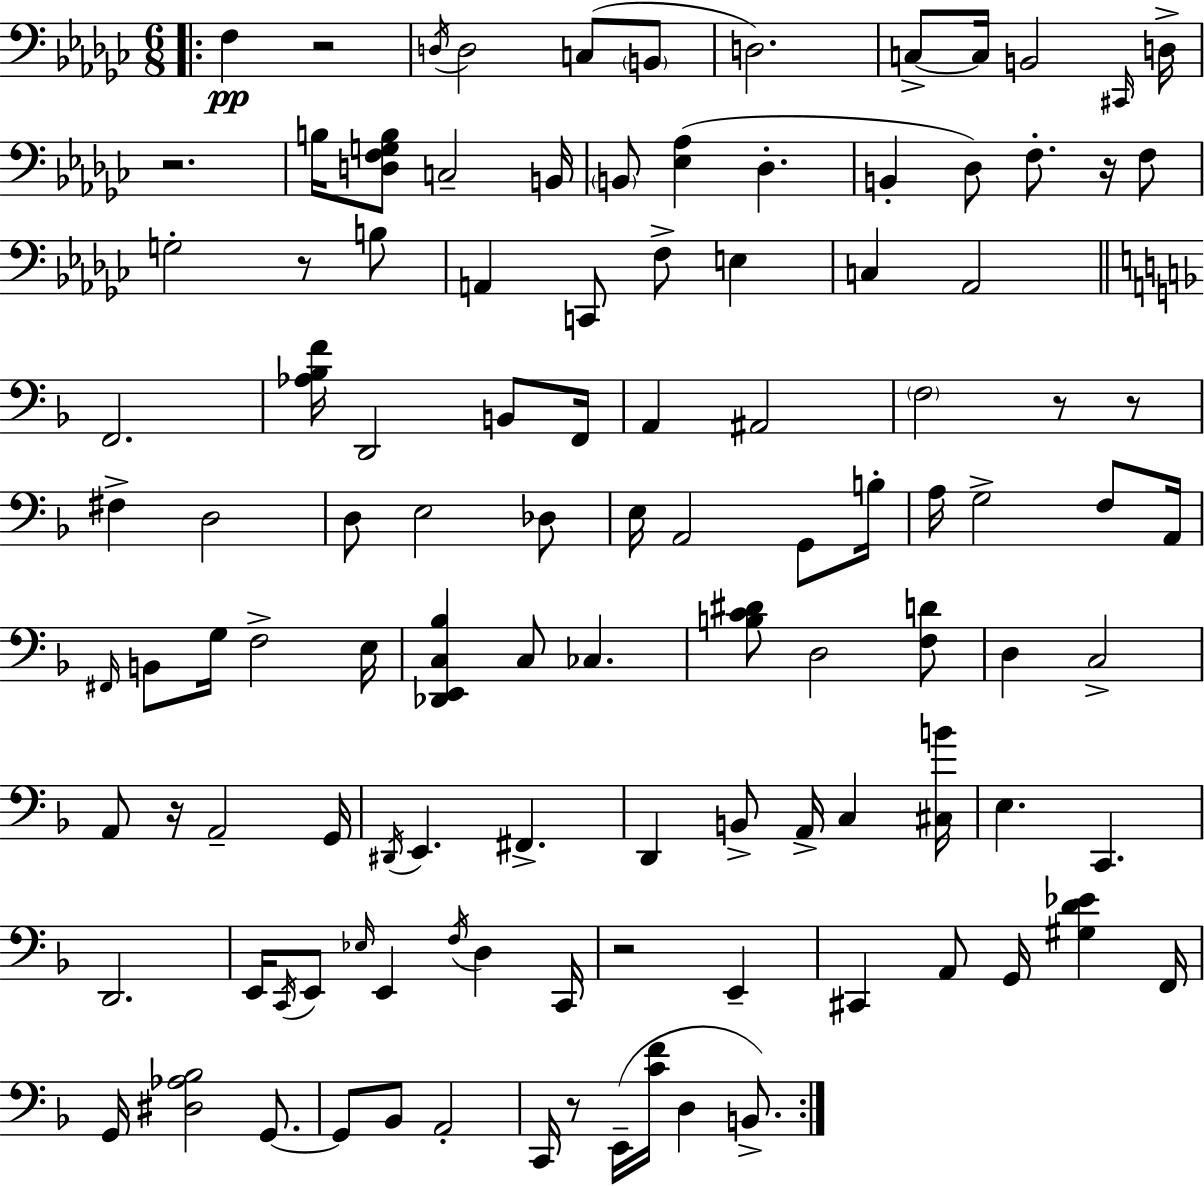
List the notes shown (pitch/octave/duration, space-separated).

F3/q R/h {D3/s} D3/h C3/e B2/e D3/h. C3/e C3/s B2/h {C#2/s} D3/s R/h. B3/s [D3,F3,G3,B3]/e C3/h B2/s B2/e [Eb3,Ab3]/q Db3/q. B2/q Db3/e F3/e. R/s F3/e G3/h R/e B3/e A2/q C2/e F3/e E3/q C3/q Ab2/h F2/h. [Ab3,Bb3,F4]/s D2/h B2/e F2/s A2/q A#2/h F3/h R/e R/e F#3/q D3/h D3/e E3/h Db3/e E3/s A2/h G2/e B3/s A3/s G3/h F3/e A2/s {F#2/s} B2/e G3/s F3/h E3/s [Db2,E2,C3,Bb3]/q C3/e Cb3/q. [B3,C4,D#4]/e D3/h [F3,D4]/e D3/q C3/h A2/e R/s A2/h G2/s {D#2/s} E2/q. F#2/q. D2/q B2/e A2/s C3/q [C#3,B4]/s E3/q. C2/q. D2/h. E2/s {C2/s} E2/e {Eb3/s} E2/q {F3/s} D3/q C2/s R/h E2/q C#2/q A2/e G2/s [G#3,D4,Eb4]/q F2/s G2/s [D#3,Ab3,Bb3]/h G2/e. G2/e Bb2/e A2/h C2/s R/e E2/s [C4,F4]/s D3/q B2/e.